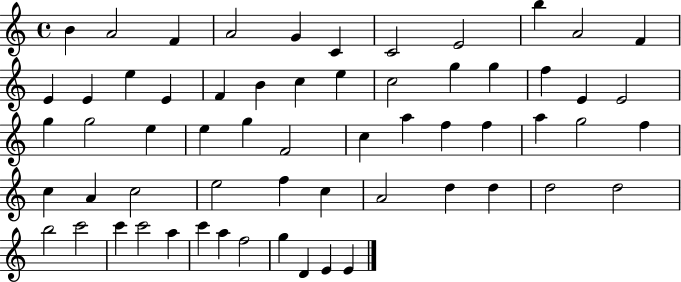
B4/q A4/h F4/q A4/h G4/q C4/q C4/h E4/h B5/q A4/h F4/q E4/q E4/q E5/q E4/q F4/q B4/q C5/q E5/q C5/h G5/q G5/q F5/q E4/q E4/h G5/q G5/h E5/q E5/q G5/q F4/h C5/q A5/q F5/q F5/q A5/q G5/h F5/q C5/q A4/q C5/h E5/h F5/q C5/q A4/h D5/q D5/q D5/h D5/h B5/h C6/h C6/q C6/h A5/q C6/q A5/q F5/h G5/q D4/q E4/q E4/q